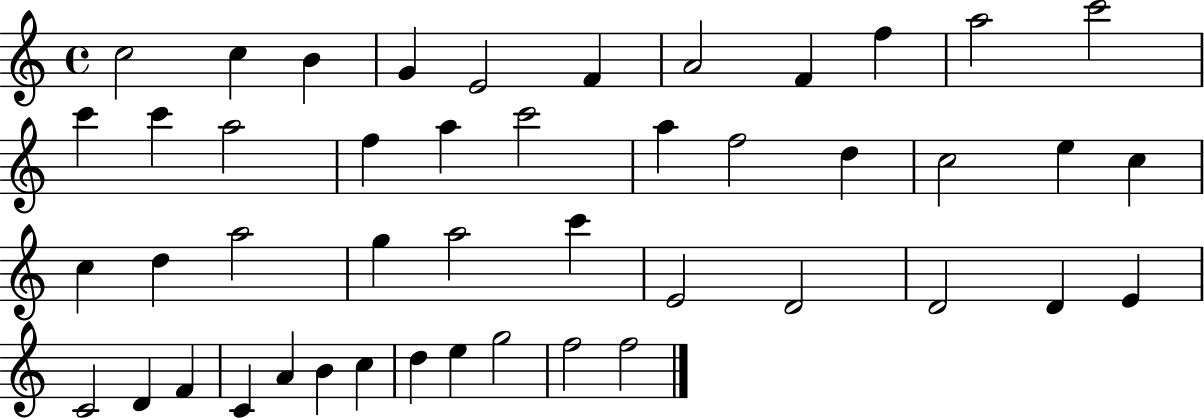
{
  \clef treble
  \time 4/4
  \defaultTimeSignature
  \key c \major
  c''2 c''4 b'4 | g'4 e'2 f'4 | a'2 f'4 f''4 | a''2 c'''2 | \break c'''4 c'''4 a''2 | f''4 a''4 c'''2 | a''4 f''2 d''4 | c''2 e''4 c''4 | \break c''4 d''4 a''2 | g''4 a''2 c'''4 | e'2 d'2 | d'2 d'4 e'4 | \break c'2 d'4 f'4 | c'4 a'4 b'4 c''4 | d''4 e''4 g''2 | f''2 f''2 | \break \bar "|."
}